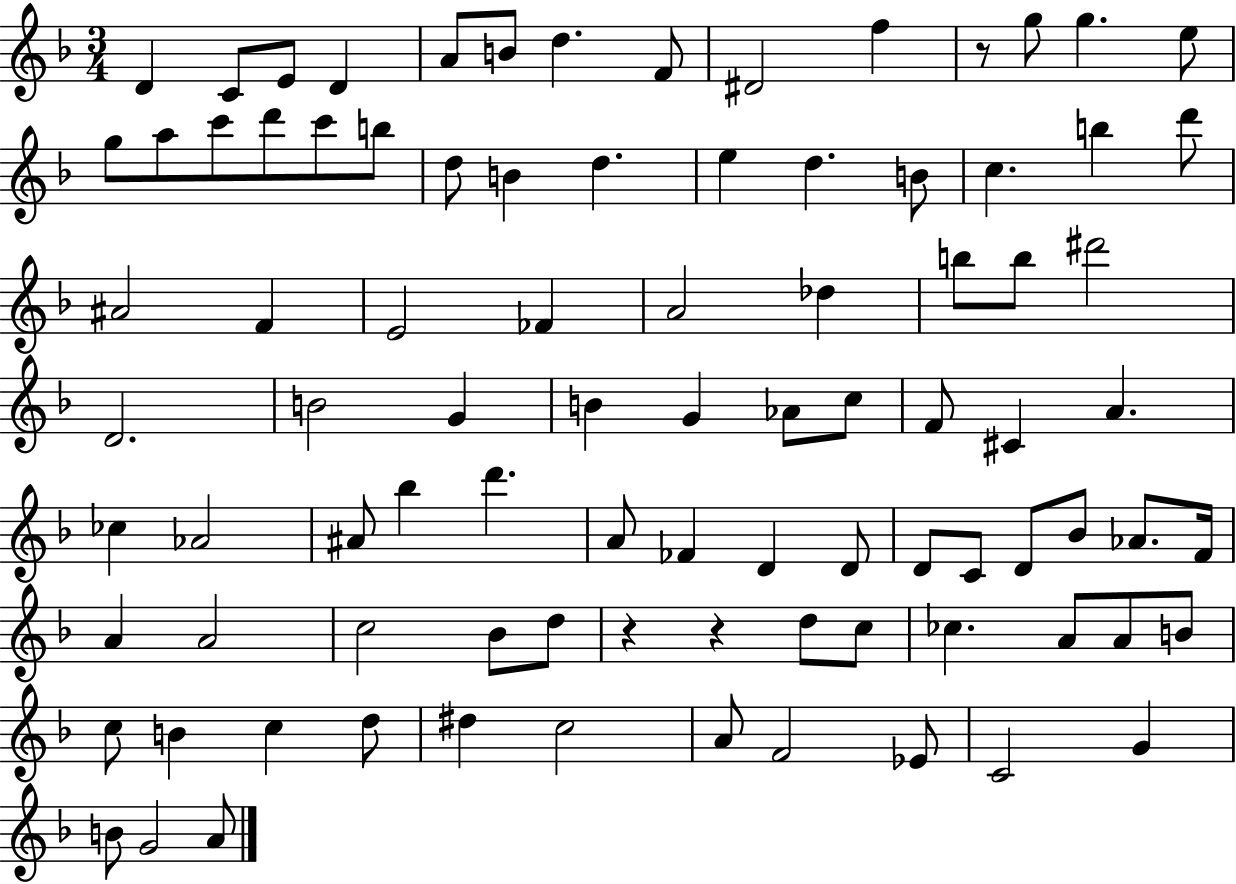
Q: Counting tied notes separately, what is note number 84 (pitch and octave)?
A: G4